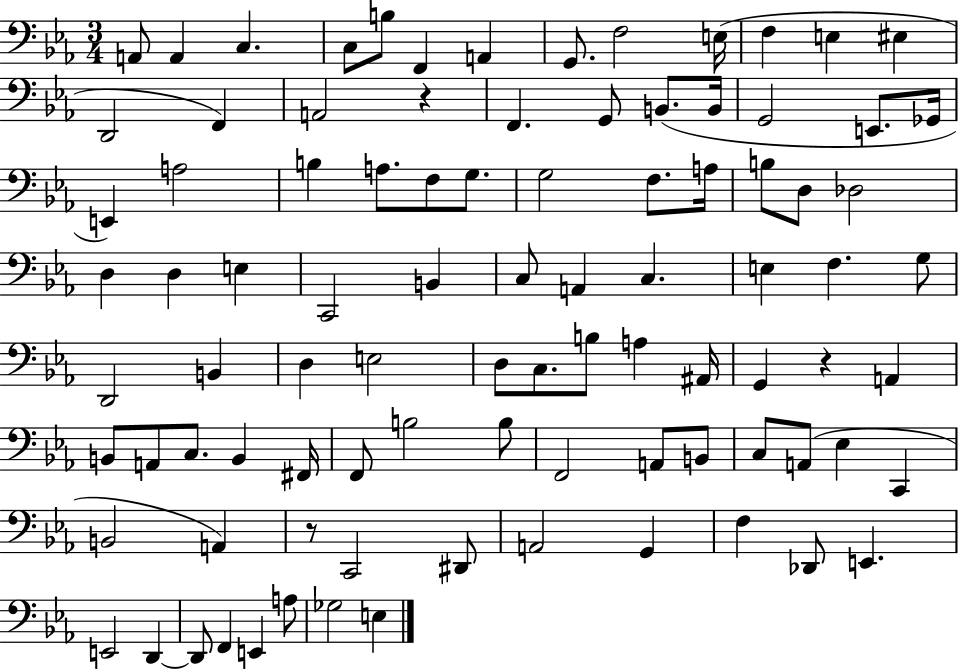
{
  \clef bass
  \numericTimeSignature
  \time 3/4
  \key ees \major
  a,8 a,4 c4. | c8 b8 f,4 a,4 | g,8. f2 e16( | f4 e4 eis4 | \break d,2 f,4) | a,2 r4 | f,4. g,8 b,8.( b,16 | g,2 e,8. ges,16 | \break e,4) a2 | b4 a8. f8 g8. | g2 f8. a16 | b8 d8 des2 | \break d4 d4 e4 | c,2 b,4 | c8 a,4 c4. | e4 f4. g8 | \break d,2 b,4 | d4 e2 | d8 c8. b8 a4 ais,16 | g,4 r4 a,4 | \break b,8 a,8 c8. b,4 fis,16 | f,8 b2 b8 | f,2 a,8 b,8 | c8 a,8( ees4 c,4 | \break b,2 a,4) | r8 c,2 dis,8 | a,2 g,4 | f4 des,8 e,4. | \break e,2 d,4~ | d,8 f,4 e,4 a8 | ges2 e4 | \bar "|."
}